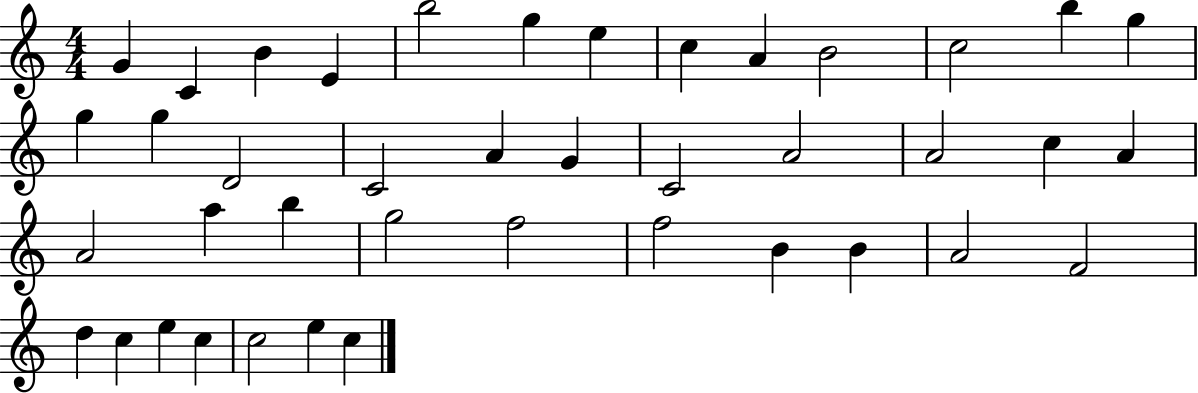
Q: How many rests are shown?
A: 0